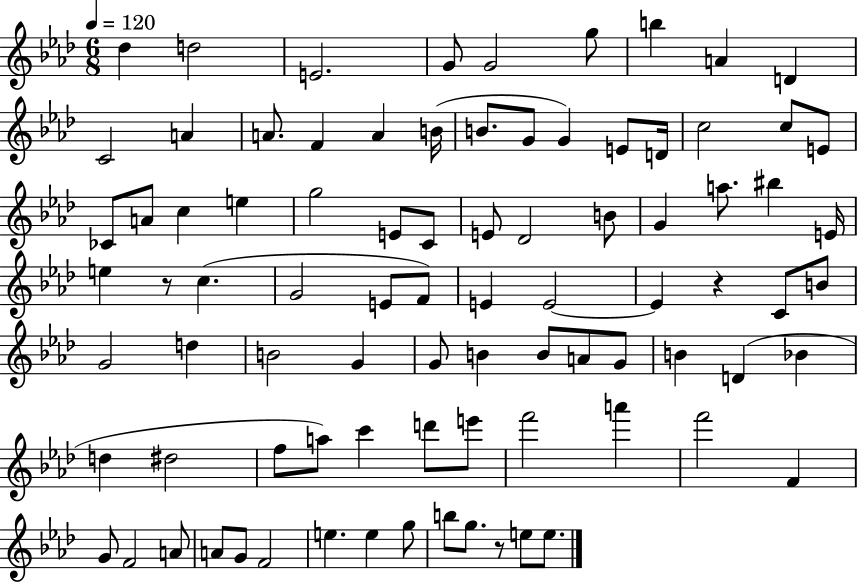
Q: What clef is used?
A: treble